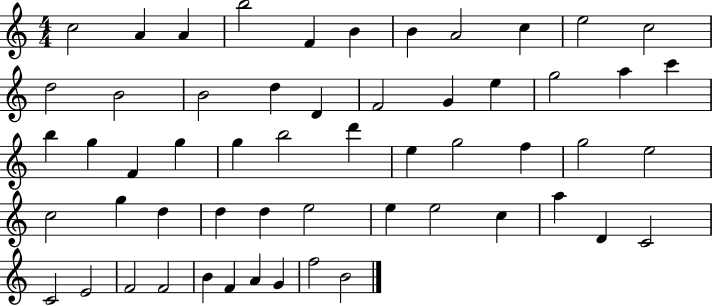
{
  \clef treble
  \numericTimeSignature
  \time 4/4
  \key c \major
  c''2 a'4 a'4 | b''2 f'4 b'4 | b'4 a'2 c''4 | e''2 c''2 | \break d''2 b'2 | b'2 d''4 d'4 | f'2 g'4 e''4 | g''2 a''4 c'''4 | \break b''4 g''4 f'4 g''4 | g''4 b''2 d'''4 | e''4 g''2 f''4 | g''2 e''2 | \break c''2 g''4 d''4 | d''4 d''4 e''2 | e''4 e''2 c''4 | a''4 d'4 c'2 | \break c'2 e'2 | f'2 f'2 | b'4 f'4 a'4 g'4 | f''2 b'2 | \break \bar "|."
}